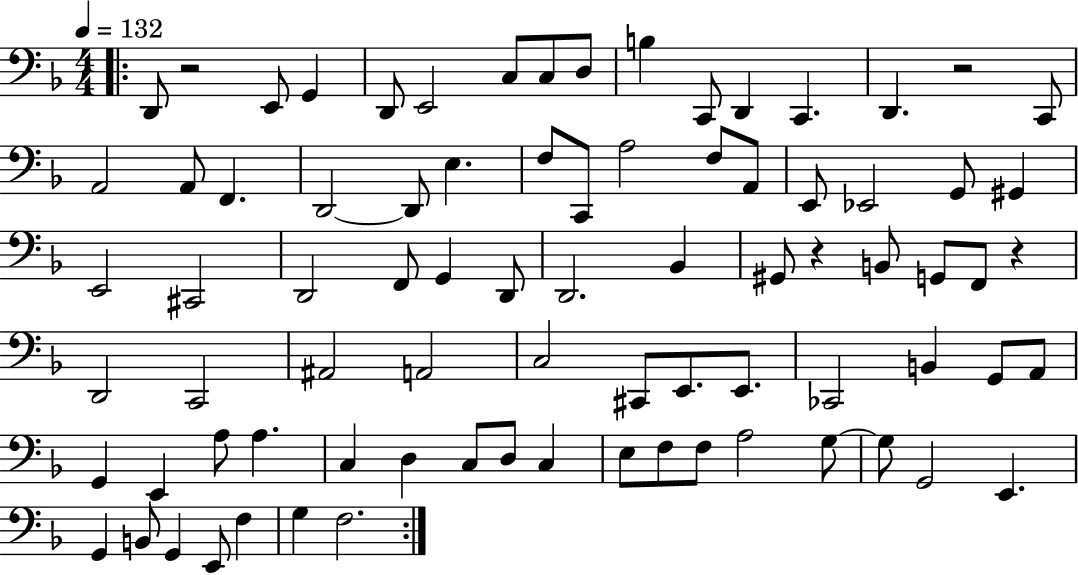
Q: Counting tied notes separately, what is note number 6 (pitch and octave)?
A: C3